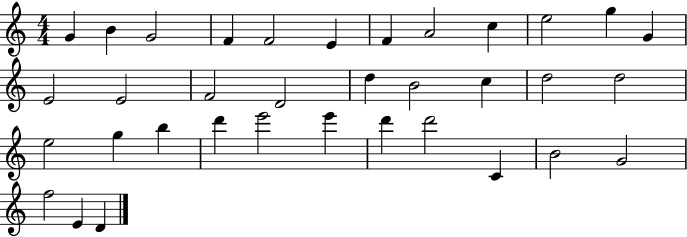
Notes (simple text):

G4/q B4/q G4/h F4/q F4/h E4/q F4/q A4/h C5/q E5/h G5/q G4/q E4/h E4/h F4/h D4/h D5/q B4/h C5/q D5/h D5/h E5/h G5/q B5/q D6/q E6/h E6/q D6/q D6/h C4/q B4/h G4/h F5/h E4/q D4/q